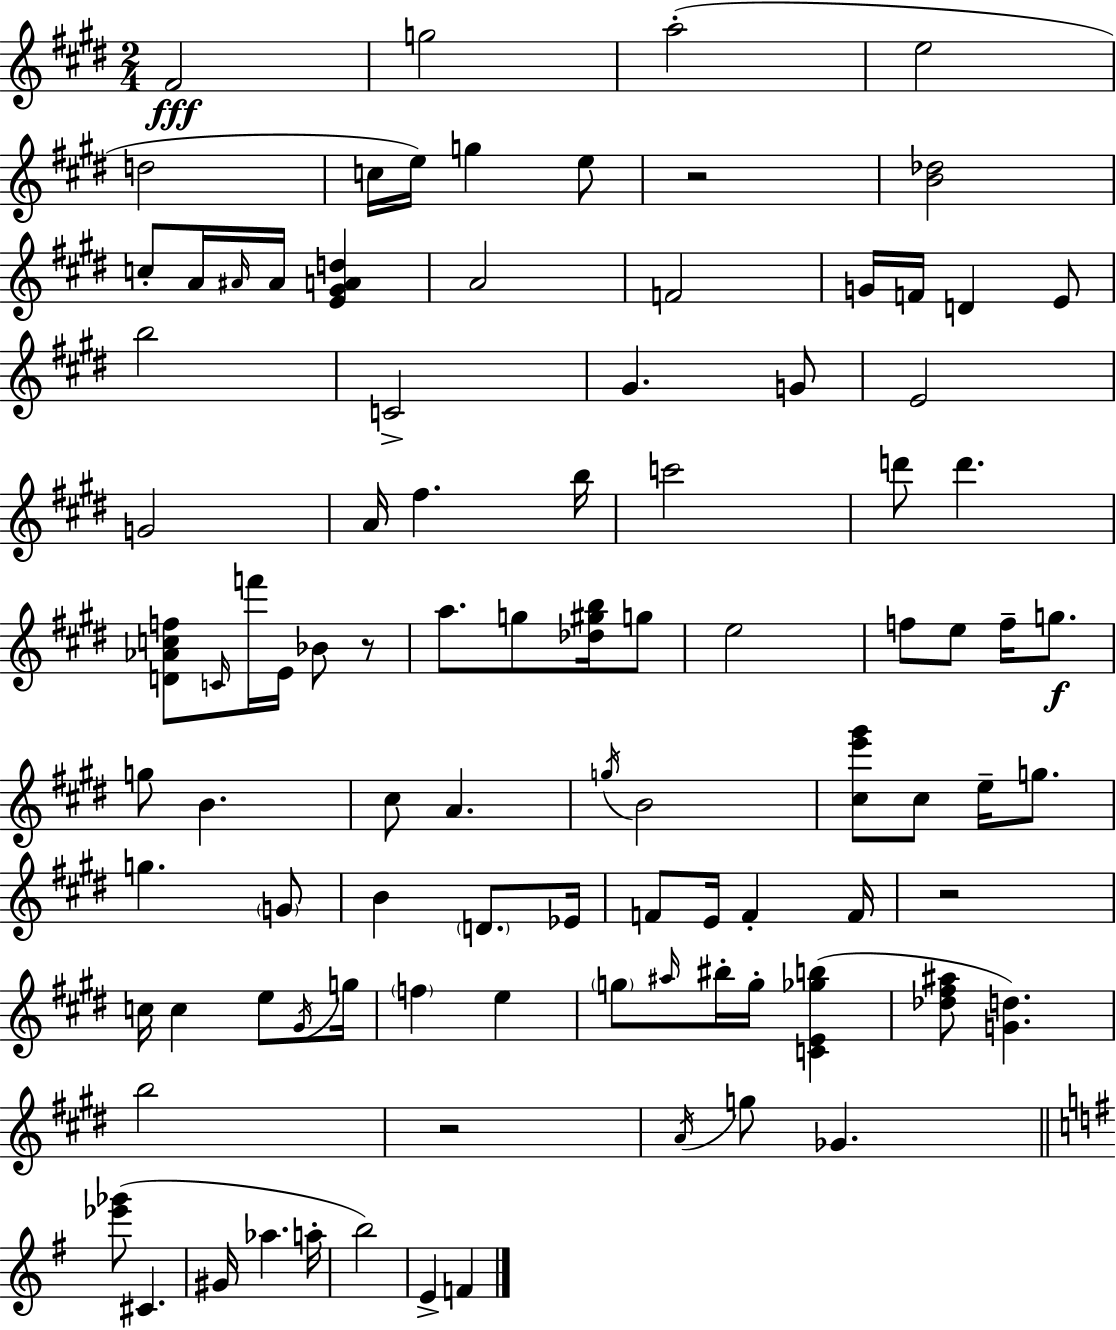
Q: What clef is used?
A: treble